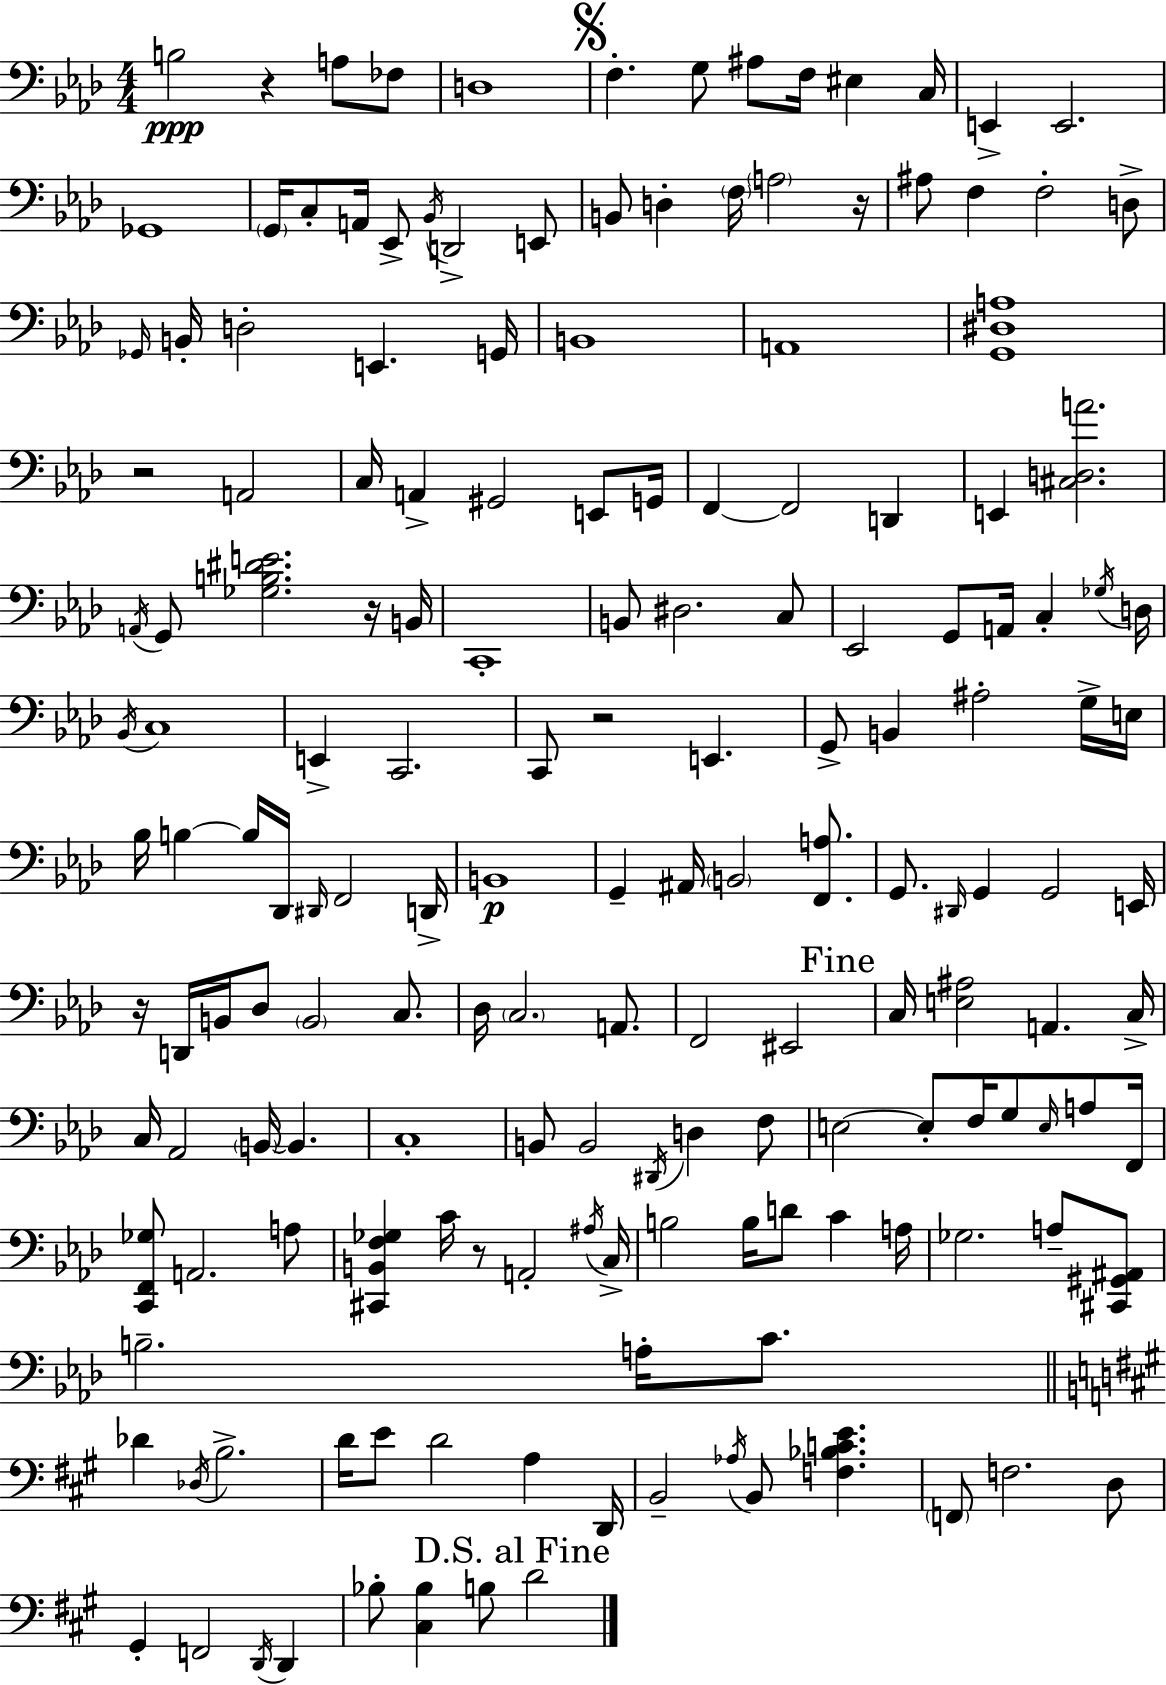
B3/h R/q A3/e Fb3/e D3/w F3/q. G3/e A#3/e F3/s E#3/q C3/s E2/q E2/h. Gb2/w G2/s C3/e A2/s Eb2/e {Bb2/s} D2/h E2/e B2/e D3/q F3/s A3/h R/s A#3/e F3/q F3/h D3/e {Gb2/s} B2/s D3/h E2/q. G2/s B2/w A2/w [G2,D#3,A3]/w R/h A2/h C3/s A2/q G#2/h E2/e G2/s F2/q F2/h D2/q E2/q [C#3,D3,A4]/h. {A2/s} G2/e [Gb3,B3,D#4,E4]/h. R/s B2/s C2/w B2/e D#3/h. C3/e Eb2/h G2/e A2/s C3/q {Gb3/s} D3/s {Bb2/s} C3/w E2/q C2/h. C2/e R/h E2/q. G2/e B2/q A#3/h G3/s E3/s Bb3/s B3/q B3/s Db2/s {D#2/s} F2/h D2/s B2/w G2/q A#2/s B2/h [F2,A3]/e. G2/e. {D#2/s} G2/q G2/h E2/s R/s D2/s B2/s Db3/e B2/h C3/e. Db3/s C3/h. A2/e. F2/h E#2/h C3/s [E3,A#3]/h A2/q. C3/s C3/s Ab2/h B2/s B2/q. C3/w B2/e B2/h {D#2/s} D3/q F3/e E3/h E3/e F3/s G3/e {E3/s} A3/e F2/s [C2,F2,Gb3]/e A2/h. A3/e [C#2,B2,F3,Gb3]/q C4/s R/e A2/h {A#3/s} C3/s B3/h B3/s D4/e C4/q A3/s Gb3/h. A3/e [C#2,G#2,A#2]/e B3/h. A3/s C4/e. Db4/q {Db3/s} B3/h. D4/s E4/e D4/h A3/q D2/s B2/h {Ab3/s} B2/e [F3,Bb3,C4,E4]/q. F2/e F3/h. D3/e G#2/q F2/h {D2/s} D2/q Bb3/e [C#3,Bb3]/q B3/e D4/h